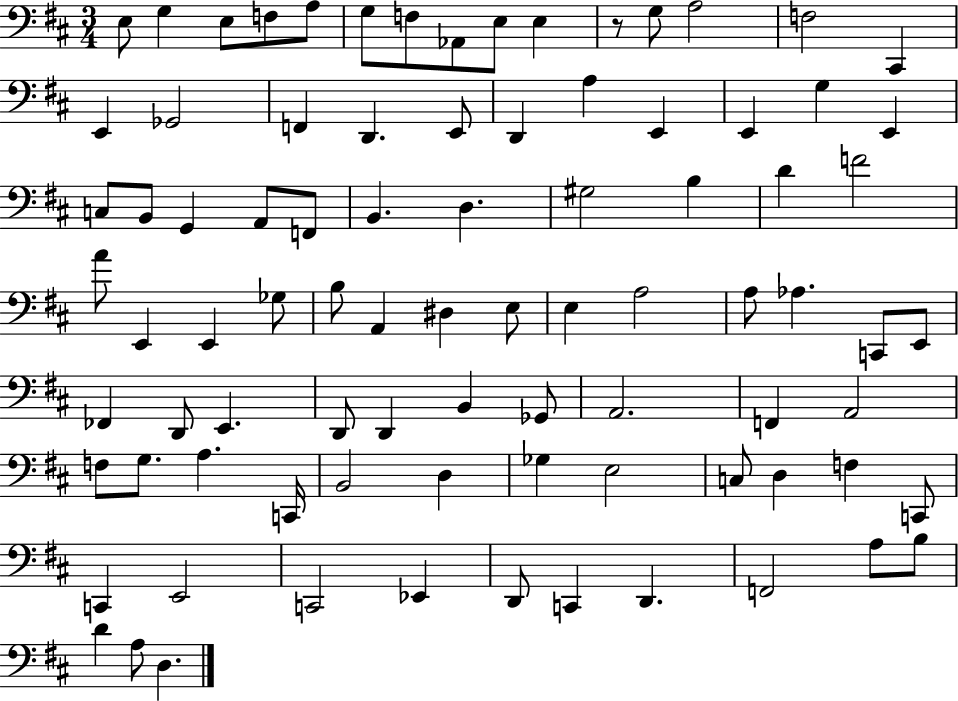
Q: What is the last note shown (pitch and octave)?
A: D3